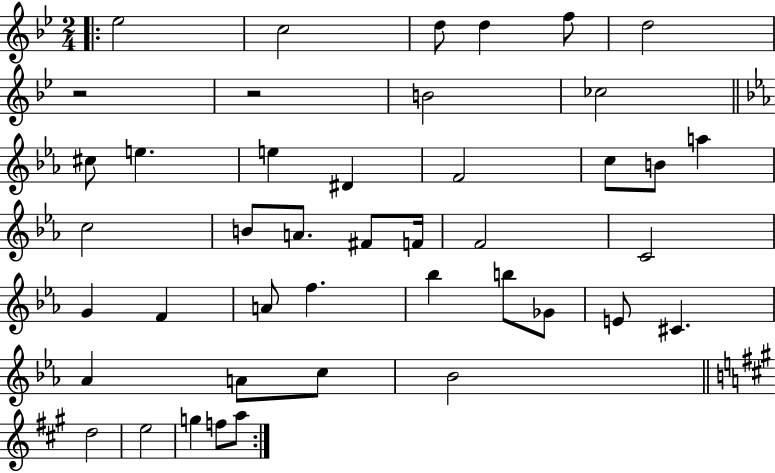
{
  \clef treble
  \numericTimeSignature
  \time 2/4
  \key bes \major
  \repeat volta 2 { \bar ".|:" ees''2 | c''2 | d''8 d''4 f''8 | d''2 | \break r2 | r2 | b'2 | ces''2 | \break \bar "||" \break \key c \minor cis''8 e''4. | e''4 dis'4 | f'2 | c''8 b'8 a''4 | \break c''2 | b'8 a'8. fis'8 f'16 | f'2 | c'2 | \break g'4 f'4 | a'8 f''4. | bes''4 b''8 ges'8 | e'8 cis'4. | \break aes'4 a'8 c''8 | bes'2 | \bar "||" \break \key a \major d''2 | e''2 | g''4 f''8 a''8 | }
}